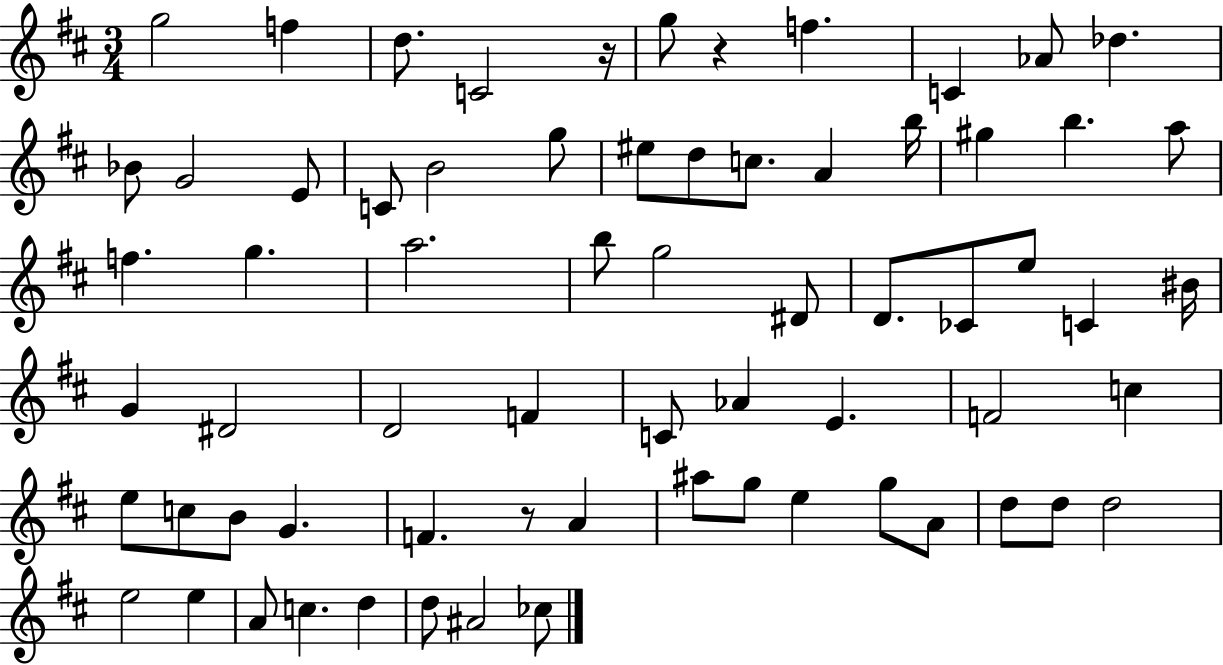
X:1
T:
M:3/4
L:1/8
K:D
g4 =f2 | d3/2 =C4 z/2 | g z2 =f3 | =C2 _A _d3 |
_B G4 E | =C B4 g | ^e d =c3/2 A2 b/2 | ^g2 b3 a |
=f3 g3 | a6 | b g4 ^D | D3/2 _C e =C2 ^B/2 |
G2 ^D4 | D4 =F2 | =C _A2 E3 | =F4 =c2 |
e =c B G3 | =F3 z A2 | ^a g e2 g =A | d d d4 |
e4 e2 | A =c3 d2 | d ^A4 _c |]